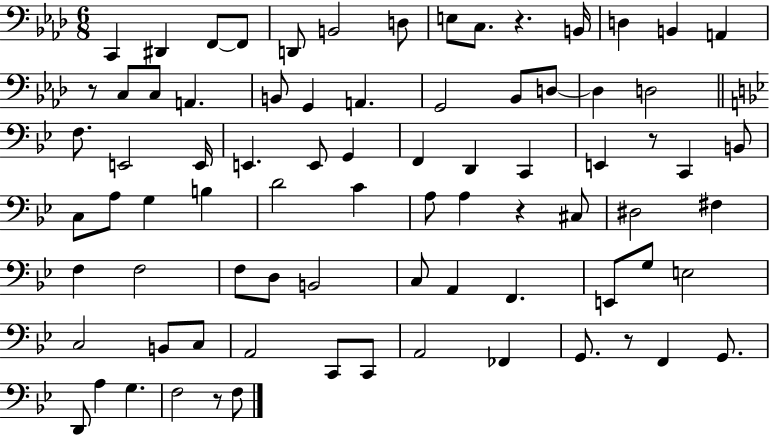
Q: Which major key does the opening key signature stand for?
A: Ab major